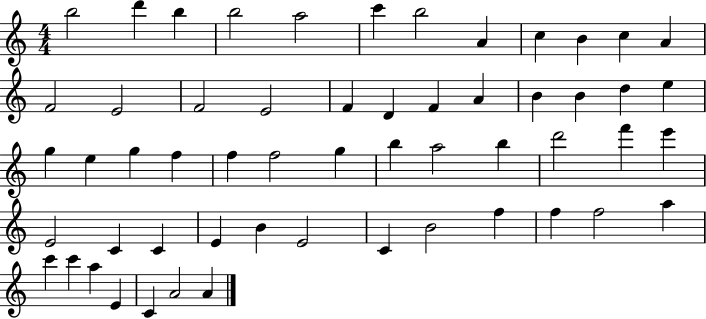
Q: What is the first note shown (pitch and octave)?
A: B5